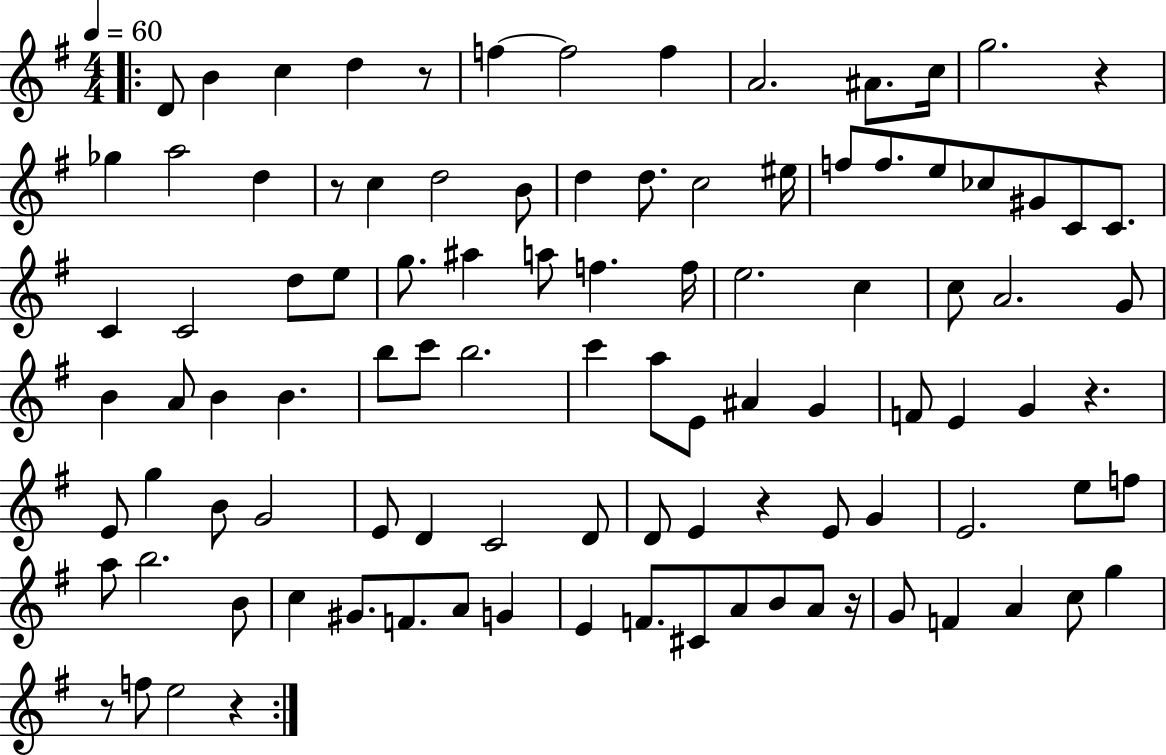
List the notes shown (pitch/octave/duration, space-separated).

D4/e B4/q C5/q D5/q R/e F5/q F5/h F5/q A4/h. A#4/e. C5/s G5/h. R/q Gb5/q A5/h D5/q R/e C5/q D5/h B4/e D5/q D5/e. C5/h E#5/s F5/e F5/e. E5/e Cb5/e G#4/e C4/e C4/e. C4/q C4/h D5/e E5/e G5/e. A#5/q A5/e F5/q. F5/s E5/h. C5/q C5/e A4/h. G4/e B4/q A4/e B4/q B4/q. B5/e C6/e B5/h. C6/q A5/e E4/e A#4/q G4/q F4/e E4/q G4/q R/q. E4/e G5/q B4/e G4/h E4/e D4/q C4/h D4/e D4/e E4/q R/q E4/e G4/q E4/h. E5/e F5/e A5/e B5/h. B4/e C5/q G#4/e. F4/e. A4/e G4/q E4/q F4/e. C#4/e A4/e B4/e A4/e R/s G4/e F4/q A4/q C5/e G5/q R/e F5/e E5/h R/q